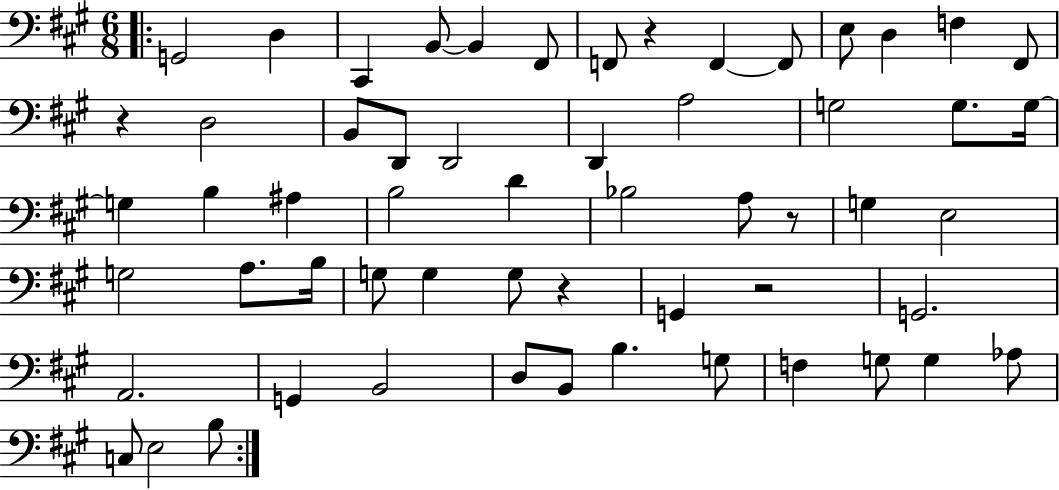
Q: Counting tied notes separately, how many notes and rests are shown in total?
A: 58